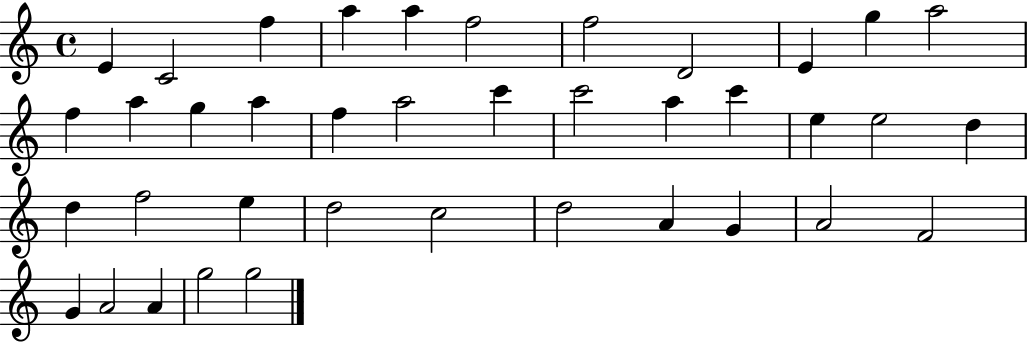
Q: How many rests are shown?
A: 0